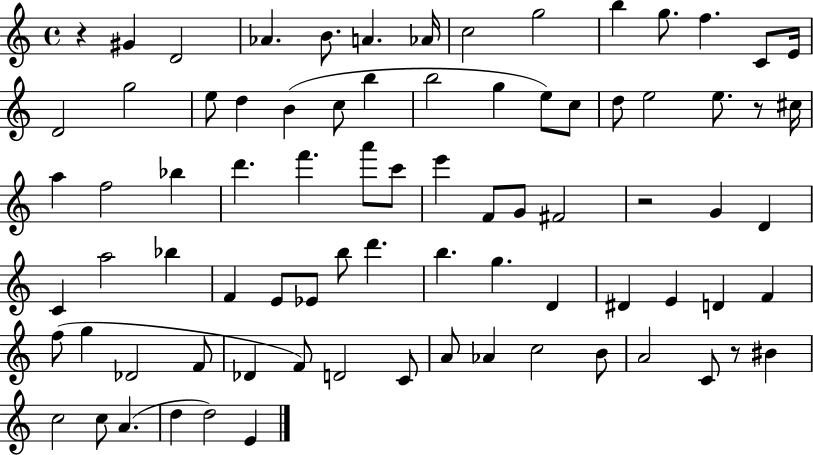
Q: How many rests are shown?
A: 4